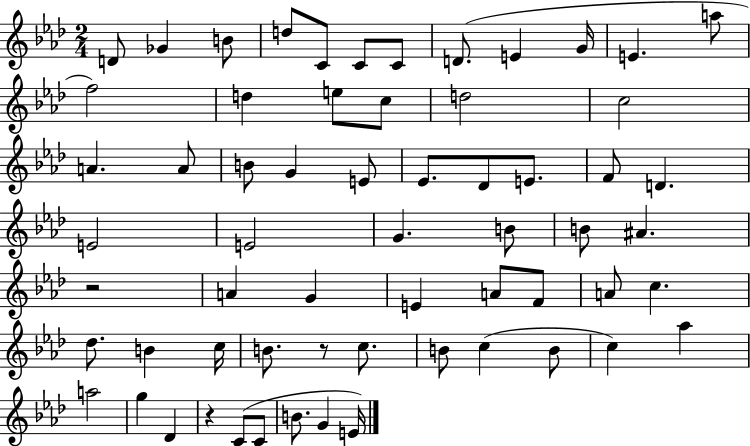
D4/e Gb4/q B4/e D5/e C4/e C4/e C4/e D4/e. E4/q G4/s E4/q. A5/e F5/h D5/q E5/e C5/e D5/h C5/h A4/q. A4/e B4/e G4/q E4/e Eb4/e. Db4/e E4/e. F4/e D4/q. E4/h E4/h G4/q. B4/e B4/e A#4/q. R/h A4/q G4/q E4/q A4/e F4/e A4/e C5/q. Db5/e. B4/q C5/s B4/e. R/e C5/e. B4/e C5/q B4/e C5/q Ab5/q A5/h G5/q Db4/q R/q C4/e C4/e B4/e. G4/q E4/s